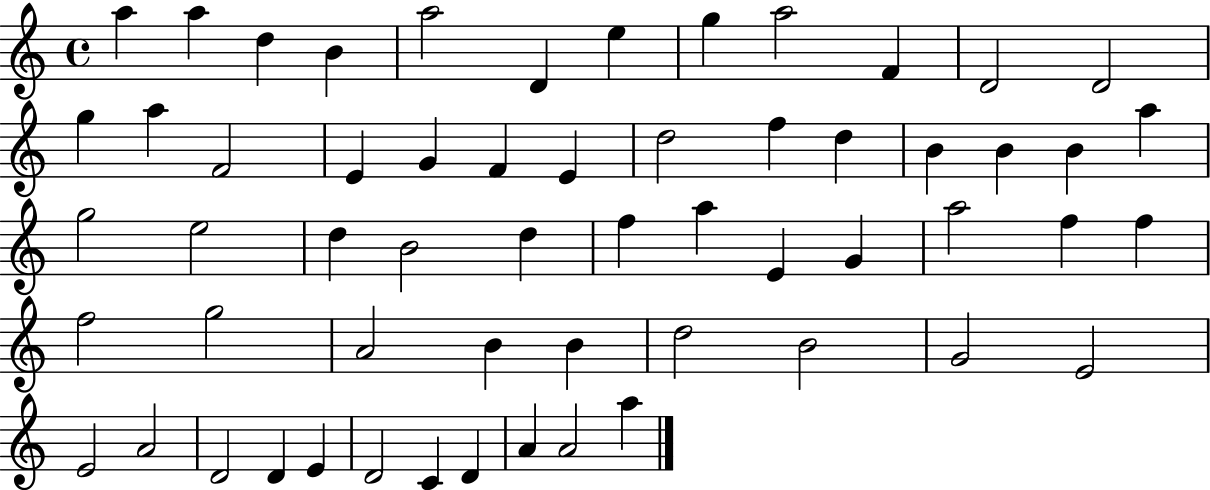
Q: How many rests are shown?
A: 0